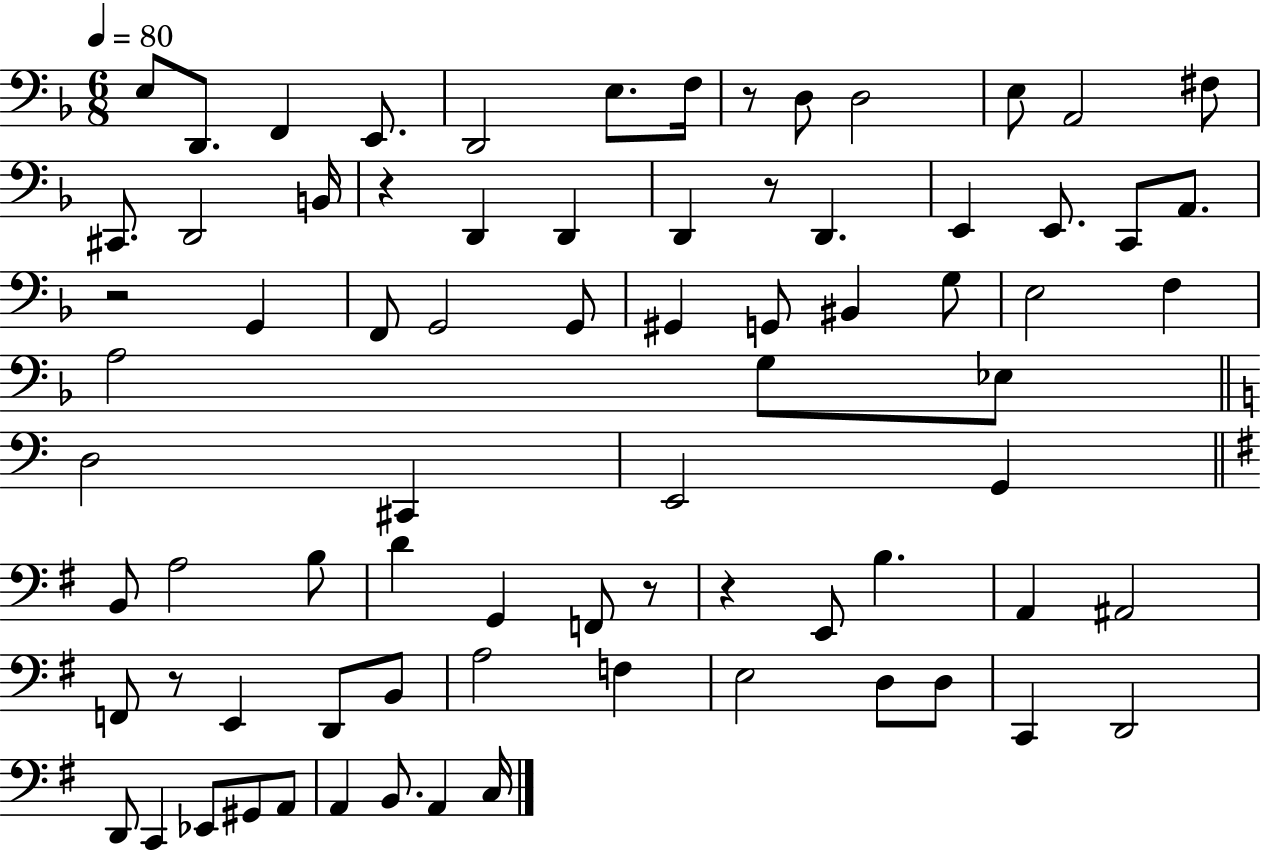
X:1
T:
M:6/8
L:1/8
Q:1/4=80
K:F clef=bass
E, D,,3/2 F,,2 E,,3/2 | D,,4 E,3/2 F,/2 | z D, D,4 | E, A,,4 ^F, |
^C,,3/2 D,,4 =B,,/2 | z2 D,,2 D,,2 | D,,2 z D,,3 | E,,2 E,,3/2 C,, A,,3/2 |
z4 G,,2 | F,, G,,4 G,, | ^G,,2 =G,, ^B,,2 =G, | E,4 F,2 |
A,4 G, _E, ||
K:C clef=bass
D,4 ^C,,2 | E,,4 G,,2 ||
K:G clef=bass
B,, A,4 B, | D2 G,,2 =F,, z | z2 E,, B,3 | A,,2 ^A,,4 |
=F,, z E,,2 D,, B,, | A,4 =F,2 | E,4 D, D, | C,,2 D,,4 |
D,, C,,2 _E,, ^G,, A,, | A,,2 B,,3/2 A,,2 C,/2 |]